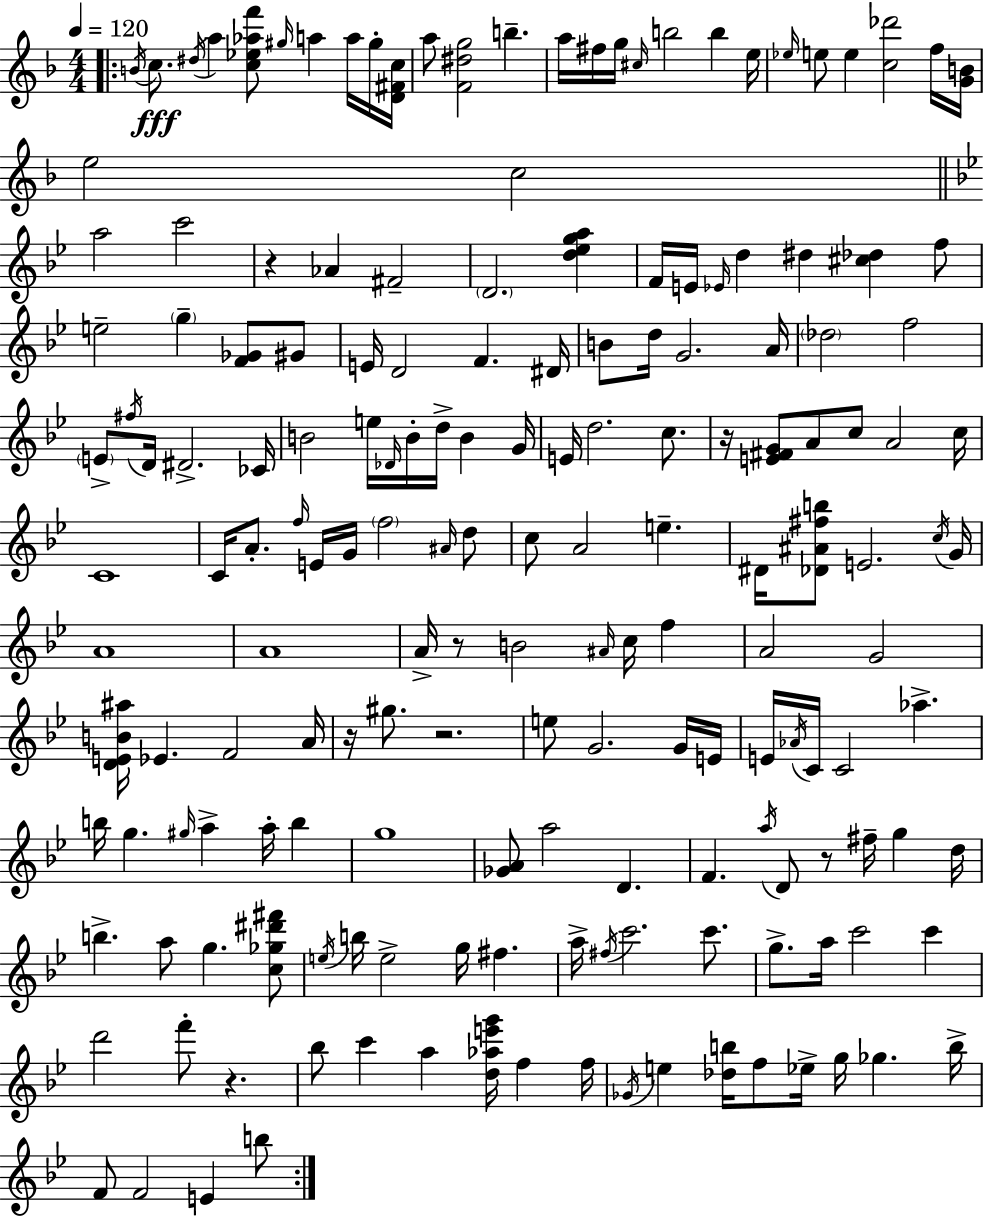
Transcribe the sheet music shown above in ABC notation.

X:1
T:
M:4/4
L:1/8
Q:1/4=120
K:F
|: {/=B/2} !fff!c3/2 {/^d/2} a2 [c_e_af'] {^g/2} =a2 =a/2 .^g/2 [=D^Fc]/2 | a [F^dg]4 !tenuto!=b3 | a/2 ^f/2 g/2 {^c/2} =b4 =b2 e/2 | {_e/2} =e =e2 [c_d']4 f/2 [G=B]/2 |
e4 c4 ||
K:Bb
a4 c'4 | z2 _A2 !tenuto!^F4 | D6 [dega]2 | F/2 =E/2 {_E/2} d2 ^d2 [^c_d]2 f |
!tenuto!=e4 !tenuto!g2 [F_G] ^G | =E/2 D4 F3 ^D/2 | =B d/2 G6 A/2 | _d4 f4 |
!accent!=E {/^f/2} D/2 !accent!^D6 _C/2 | =B4 =e/2 {_D/2} .=B/2 !accent!=d/2 =B2 G/2 | =E/2 d6 c3/2 | z/2 [=E^FG] A c A4 c/2 |
C8 | C/2 .A3/2 {f/2} =E/2 G/2 f4 {^A/2} d | c A4 !tenuto!=e3 | ^D/2 [_D^A^f=b] =E6 {/c/2} G/2 |
A8 | A8 | !accent!A/2 z =B4 {^A/2} c/2 f2 | A4 G4 |
[D=E=B^a]/2 _E3 F4 =A/2 | z/2 ^g3/2 z6 | =e G6 G/2 =E/2 | =E/2 {/_A/2} C/2 C4 !accent!_a3 |
=b/2 g3 {^g/2} !accent!a2 .a/2 =b2 | g8 | [_GA] a4 D3 | F3 {/a/2} D z !tenuto!^f/2 g2 d/2 |
!accent!=b3 a g3 [c_g^d'^f'] | {/=e/2} =b/2 !accent!=e4 g/2 ^f3 | !accent!a/2 {/^f/2} c'6 c'3/2 | !accent!g3/2 a/2 c'4 c'2 |
d'4 .f' z3 | b c'2 a2 [d_a=e'g']/2 f2 f/2 | {/_G/2} =e2 [_d=b]/2 f !accent!_e/2 =g/2 _g3 !accent!=b/2 | F F4 =E2 =b :|